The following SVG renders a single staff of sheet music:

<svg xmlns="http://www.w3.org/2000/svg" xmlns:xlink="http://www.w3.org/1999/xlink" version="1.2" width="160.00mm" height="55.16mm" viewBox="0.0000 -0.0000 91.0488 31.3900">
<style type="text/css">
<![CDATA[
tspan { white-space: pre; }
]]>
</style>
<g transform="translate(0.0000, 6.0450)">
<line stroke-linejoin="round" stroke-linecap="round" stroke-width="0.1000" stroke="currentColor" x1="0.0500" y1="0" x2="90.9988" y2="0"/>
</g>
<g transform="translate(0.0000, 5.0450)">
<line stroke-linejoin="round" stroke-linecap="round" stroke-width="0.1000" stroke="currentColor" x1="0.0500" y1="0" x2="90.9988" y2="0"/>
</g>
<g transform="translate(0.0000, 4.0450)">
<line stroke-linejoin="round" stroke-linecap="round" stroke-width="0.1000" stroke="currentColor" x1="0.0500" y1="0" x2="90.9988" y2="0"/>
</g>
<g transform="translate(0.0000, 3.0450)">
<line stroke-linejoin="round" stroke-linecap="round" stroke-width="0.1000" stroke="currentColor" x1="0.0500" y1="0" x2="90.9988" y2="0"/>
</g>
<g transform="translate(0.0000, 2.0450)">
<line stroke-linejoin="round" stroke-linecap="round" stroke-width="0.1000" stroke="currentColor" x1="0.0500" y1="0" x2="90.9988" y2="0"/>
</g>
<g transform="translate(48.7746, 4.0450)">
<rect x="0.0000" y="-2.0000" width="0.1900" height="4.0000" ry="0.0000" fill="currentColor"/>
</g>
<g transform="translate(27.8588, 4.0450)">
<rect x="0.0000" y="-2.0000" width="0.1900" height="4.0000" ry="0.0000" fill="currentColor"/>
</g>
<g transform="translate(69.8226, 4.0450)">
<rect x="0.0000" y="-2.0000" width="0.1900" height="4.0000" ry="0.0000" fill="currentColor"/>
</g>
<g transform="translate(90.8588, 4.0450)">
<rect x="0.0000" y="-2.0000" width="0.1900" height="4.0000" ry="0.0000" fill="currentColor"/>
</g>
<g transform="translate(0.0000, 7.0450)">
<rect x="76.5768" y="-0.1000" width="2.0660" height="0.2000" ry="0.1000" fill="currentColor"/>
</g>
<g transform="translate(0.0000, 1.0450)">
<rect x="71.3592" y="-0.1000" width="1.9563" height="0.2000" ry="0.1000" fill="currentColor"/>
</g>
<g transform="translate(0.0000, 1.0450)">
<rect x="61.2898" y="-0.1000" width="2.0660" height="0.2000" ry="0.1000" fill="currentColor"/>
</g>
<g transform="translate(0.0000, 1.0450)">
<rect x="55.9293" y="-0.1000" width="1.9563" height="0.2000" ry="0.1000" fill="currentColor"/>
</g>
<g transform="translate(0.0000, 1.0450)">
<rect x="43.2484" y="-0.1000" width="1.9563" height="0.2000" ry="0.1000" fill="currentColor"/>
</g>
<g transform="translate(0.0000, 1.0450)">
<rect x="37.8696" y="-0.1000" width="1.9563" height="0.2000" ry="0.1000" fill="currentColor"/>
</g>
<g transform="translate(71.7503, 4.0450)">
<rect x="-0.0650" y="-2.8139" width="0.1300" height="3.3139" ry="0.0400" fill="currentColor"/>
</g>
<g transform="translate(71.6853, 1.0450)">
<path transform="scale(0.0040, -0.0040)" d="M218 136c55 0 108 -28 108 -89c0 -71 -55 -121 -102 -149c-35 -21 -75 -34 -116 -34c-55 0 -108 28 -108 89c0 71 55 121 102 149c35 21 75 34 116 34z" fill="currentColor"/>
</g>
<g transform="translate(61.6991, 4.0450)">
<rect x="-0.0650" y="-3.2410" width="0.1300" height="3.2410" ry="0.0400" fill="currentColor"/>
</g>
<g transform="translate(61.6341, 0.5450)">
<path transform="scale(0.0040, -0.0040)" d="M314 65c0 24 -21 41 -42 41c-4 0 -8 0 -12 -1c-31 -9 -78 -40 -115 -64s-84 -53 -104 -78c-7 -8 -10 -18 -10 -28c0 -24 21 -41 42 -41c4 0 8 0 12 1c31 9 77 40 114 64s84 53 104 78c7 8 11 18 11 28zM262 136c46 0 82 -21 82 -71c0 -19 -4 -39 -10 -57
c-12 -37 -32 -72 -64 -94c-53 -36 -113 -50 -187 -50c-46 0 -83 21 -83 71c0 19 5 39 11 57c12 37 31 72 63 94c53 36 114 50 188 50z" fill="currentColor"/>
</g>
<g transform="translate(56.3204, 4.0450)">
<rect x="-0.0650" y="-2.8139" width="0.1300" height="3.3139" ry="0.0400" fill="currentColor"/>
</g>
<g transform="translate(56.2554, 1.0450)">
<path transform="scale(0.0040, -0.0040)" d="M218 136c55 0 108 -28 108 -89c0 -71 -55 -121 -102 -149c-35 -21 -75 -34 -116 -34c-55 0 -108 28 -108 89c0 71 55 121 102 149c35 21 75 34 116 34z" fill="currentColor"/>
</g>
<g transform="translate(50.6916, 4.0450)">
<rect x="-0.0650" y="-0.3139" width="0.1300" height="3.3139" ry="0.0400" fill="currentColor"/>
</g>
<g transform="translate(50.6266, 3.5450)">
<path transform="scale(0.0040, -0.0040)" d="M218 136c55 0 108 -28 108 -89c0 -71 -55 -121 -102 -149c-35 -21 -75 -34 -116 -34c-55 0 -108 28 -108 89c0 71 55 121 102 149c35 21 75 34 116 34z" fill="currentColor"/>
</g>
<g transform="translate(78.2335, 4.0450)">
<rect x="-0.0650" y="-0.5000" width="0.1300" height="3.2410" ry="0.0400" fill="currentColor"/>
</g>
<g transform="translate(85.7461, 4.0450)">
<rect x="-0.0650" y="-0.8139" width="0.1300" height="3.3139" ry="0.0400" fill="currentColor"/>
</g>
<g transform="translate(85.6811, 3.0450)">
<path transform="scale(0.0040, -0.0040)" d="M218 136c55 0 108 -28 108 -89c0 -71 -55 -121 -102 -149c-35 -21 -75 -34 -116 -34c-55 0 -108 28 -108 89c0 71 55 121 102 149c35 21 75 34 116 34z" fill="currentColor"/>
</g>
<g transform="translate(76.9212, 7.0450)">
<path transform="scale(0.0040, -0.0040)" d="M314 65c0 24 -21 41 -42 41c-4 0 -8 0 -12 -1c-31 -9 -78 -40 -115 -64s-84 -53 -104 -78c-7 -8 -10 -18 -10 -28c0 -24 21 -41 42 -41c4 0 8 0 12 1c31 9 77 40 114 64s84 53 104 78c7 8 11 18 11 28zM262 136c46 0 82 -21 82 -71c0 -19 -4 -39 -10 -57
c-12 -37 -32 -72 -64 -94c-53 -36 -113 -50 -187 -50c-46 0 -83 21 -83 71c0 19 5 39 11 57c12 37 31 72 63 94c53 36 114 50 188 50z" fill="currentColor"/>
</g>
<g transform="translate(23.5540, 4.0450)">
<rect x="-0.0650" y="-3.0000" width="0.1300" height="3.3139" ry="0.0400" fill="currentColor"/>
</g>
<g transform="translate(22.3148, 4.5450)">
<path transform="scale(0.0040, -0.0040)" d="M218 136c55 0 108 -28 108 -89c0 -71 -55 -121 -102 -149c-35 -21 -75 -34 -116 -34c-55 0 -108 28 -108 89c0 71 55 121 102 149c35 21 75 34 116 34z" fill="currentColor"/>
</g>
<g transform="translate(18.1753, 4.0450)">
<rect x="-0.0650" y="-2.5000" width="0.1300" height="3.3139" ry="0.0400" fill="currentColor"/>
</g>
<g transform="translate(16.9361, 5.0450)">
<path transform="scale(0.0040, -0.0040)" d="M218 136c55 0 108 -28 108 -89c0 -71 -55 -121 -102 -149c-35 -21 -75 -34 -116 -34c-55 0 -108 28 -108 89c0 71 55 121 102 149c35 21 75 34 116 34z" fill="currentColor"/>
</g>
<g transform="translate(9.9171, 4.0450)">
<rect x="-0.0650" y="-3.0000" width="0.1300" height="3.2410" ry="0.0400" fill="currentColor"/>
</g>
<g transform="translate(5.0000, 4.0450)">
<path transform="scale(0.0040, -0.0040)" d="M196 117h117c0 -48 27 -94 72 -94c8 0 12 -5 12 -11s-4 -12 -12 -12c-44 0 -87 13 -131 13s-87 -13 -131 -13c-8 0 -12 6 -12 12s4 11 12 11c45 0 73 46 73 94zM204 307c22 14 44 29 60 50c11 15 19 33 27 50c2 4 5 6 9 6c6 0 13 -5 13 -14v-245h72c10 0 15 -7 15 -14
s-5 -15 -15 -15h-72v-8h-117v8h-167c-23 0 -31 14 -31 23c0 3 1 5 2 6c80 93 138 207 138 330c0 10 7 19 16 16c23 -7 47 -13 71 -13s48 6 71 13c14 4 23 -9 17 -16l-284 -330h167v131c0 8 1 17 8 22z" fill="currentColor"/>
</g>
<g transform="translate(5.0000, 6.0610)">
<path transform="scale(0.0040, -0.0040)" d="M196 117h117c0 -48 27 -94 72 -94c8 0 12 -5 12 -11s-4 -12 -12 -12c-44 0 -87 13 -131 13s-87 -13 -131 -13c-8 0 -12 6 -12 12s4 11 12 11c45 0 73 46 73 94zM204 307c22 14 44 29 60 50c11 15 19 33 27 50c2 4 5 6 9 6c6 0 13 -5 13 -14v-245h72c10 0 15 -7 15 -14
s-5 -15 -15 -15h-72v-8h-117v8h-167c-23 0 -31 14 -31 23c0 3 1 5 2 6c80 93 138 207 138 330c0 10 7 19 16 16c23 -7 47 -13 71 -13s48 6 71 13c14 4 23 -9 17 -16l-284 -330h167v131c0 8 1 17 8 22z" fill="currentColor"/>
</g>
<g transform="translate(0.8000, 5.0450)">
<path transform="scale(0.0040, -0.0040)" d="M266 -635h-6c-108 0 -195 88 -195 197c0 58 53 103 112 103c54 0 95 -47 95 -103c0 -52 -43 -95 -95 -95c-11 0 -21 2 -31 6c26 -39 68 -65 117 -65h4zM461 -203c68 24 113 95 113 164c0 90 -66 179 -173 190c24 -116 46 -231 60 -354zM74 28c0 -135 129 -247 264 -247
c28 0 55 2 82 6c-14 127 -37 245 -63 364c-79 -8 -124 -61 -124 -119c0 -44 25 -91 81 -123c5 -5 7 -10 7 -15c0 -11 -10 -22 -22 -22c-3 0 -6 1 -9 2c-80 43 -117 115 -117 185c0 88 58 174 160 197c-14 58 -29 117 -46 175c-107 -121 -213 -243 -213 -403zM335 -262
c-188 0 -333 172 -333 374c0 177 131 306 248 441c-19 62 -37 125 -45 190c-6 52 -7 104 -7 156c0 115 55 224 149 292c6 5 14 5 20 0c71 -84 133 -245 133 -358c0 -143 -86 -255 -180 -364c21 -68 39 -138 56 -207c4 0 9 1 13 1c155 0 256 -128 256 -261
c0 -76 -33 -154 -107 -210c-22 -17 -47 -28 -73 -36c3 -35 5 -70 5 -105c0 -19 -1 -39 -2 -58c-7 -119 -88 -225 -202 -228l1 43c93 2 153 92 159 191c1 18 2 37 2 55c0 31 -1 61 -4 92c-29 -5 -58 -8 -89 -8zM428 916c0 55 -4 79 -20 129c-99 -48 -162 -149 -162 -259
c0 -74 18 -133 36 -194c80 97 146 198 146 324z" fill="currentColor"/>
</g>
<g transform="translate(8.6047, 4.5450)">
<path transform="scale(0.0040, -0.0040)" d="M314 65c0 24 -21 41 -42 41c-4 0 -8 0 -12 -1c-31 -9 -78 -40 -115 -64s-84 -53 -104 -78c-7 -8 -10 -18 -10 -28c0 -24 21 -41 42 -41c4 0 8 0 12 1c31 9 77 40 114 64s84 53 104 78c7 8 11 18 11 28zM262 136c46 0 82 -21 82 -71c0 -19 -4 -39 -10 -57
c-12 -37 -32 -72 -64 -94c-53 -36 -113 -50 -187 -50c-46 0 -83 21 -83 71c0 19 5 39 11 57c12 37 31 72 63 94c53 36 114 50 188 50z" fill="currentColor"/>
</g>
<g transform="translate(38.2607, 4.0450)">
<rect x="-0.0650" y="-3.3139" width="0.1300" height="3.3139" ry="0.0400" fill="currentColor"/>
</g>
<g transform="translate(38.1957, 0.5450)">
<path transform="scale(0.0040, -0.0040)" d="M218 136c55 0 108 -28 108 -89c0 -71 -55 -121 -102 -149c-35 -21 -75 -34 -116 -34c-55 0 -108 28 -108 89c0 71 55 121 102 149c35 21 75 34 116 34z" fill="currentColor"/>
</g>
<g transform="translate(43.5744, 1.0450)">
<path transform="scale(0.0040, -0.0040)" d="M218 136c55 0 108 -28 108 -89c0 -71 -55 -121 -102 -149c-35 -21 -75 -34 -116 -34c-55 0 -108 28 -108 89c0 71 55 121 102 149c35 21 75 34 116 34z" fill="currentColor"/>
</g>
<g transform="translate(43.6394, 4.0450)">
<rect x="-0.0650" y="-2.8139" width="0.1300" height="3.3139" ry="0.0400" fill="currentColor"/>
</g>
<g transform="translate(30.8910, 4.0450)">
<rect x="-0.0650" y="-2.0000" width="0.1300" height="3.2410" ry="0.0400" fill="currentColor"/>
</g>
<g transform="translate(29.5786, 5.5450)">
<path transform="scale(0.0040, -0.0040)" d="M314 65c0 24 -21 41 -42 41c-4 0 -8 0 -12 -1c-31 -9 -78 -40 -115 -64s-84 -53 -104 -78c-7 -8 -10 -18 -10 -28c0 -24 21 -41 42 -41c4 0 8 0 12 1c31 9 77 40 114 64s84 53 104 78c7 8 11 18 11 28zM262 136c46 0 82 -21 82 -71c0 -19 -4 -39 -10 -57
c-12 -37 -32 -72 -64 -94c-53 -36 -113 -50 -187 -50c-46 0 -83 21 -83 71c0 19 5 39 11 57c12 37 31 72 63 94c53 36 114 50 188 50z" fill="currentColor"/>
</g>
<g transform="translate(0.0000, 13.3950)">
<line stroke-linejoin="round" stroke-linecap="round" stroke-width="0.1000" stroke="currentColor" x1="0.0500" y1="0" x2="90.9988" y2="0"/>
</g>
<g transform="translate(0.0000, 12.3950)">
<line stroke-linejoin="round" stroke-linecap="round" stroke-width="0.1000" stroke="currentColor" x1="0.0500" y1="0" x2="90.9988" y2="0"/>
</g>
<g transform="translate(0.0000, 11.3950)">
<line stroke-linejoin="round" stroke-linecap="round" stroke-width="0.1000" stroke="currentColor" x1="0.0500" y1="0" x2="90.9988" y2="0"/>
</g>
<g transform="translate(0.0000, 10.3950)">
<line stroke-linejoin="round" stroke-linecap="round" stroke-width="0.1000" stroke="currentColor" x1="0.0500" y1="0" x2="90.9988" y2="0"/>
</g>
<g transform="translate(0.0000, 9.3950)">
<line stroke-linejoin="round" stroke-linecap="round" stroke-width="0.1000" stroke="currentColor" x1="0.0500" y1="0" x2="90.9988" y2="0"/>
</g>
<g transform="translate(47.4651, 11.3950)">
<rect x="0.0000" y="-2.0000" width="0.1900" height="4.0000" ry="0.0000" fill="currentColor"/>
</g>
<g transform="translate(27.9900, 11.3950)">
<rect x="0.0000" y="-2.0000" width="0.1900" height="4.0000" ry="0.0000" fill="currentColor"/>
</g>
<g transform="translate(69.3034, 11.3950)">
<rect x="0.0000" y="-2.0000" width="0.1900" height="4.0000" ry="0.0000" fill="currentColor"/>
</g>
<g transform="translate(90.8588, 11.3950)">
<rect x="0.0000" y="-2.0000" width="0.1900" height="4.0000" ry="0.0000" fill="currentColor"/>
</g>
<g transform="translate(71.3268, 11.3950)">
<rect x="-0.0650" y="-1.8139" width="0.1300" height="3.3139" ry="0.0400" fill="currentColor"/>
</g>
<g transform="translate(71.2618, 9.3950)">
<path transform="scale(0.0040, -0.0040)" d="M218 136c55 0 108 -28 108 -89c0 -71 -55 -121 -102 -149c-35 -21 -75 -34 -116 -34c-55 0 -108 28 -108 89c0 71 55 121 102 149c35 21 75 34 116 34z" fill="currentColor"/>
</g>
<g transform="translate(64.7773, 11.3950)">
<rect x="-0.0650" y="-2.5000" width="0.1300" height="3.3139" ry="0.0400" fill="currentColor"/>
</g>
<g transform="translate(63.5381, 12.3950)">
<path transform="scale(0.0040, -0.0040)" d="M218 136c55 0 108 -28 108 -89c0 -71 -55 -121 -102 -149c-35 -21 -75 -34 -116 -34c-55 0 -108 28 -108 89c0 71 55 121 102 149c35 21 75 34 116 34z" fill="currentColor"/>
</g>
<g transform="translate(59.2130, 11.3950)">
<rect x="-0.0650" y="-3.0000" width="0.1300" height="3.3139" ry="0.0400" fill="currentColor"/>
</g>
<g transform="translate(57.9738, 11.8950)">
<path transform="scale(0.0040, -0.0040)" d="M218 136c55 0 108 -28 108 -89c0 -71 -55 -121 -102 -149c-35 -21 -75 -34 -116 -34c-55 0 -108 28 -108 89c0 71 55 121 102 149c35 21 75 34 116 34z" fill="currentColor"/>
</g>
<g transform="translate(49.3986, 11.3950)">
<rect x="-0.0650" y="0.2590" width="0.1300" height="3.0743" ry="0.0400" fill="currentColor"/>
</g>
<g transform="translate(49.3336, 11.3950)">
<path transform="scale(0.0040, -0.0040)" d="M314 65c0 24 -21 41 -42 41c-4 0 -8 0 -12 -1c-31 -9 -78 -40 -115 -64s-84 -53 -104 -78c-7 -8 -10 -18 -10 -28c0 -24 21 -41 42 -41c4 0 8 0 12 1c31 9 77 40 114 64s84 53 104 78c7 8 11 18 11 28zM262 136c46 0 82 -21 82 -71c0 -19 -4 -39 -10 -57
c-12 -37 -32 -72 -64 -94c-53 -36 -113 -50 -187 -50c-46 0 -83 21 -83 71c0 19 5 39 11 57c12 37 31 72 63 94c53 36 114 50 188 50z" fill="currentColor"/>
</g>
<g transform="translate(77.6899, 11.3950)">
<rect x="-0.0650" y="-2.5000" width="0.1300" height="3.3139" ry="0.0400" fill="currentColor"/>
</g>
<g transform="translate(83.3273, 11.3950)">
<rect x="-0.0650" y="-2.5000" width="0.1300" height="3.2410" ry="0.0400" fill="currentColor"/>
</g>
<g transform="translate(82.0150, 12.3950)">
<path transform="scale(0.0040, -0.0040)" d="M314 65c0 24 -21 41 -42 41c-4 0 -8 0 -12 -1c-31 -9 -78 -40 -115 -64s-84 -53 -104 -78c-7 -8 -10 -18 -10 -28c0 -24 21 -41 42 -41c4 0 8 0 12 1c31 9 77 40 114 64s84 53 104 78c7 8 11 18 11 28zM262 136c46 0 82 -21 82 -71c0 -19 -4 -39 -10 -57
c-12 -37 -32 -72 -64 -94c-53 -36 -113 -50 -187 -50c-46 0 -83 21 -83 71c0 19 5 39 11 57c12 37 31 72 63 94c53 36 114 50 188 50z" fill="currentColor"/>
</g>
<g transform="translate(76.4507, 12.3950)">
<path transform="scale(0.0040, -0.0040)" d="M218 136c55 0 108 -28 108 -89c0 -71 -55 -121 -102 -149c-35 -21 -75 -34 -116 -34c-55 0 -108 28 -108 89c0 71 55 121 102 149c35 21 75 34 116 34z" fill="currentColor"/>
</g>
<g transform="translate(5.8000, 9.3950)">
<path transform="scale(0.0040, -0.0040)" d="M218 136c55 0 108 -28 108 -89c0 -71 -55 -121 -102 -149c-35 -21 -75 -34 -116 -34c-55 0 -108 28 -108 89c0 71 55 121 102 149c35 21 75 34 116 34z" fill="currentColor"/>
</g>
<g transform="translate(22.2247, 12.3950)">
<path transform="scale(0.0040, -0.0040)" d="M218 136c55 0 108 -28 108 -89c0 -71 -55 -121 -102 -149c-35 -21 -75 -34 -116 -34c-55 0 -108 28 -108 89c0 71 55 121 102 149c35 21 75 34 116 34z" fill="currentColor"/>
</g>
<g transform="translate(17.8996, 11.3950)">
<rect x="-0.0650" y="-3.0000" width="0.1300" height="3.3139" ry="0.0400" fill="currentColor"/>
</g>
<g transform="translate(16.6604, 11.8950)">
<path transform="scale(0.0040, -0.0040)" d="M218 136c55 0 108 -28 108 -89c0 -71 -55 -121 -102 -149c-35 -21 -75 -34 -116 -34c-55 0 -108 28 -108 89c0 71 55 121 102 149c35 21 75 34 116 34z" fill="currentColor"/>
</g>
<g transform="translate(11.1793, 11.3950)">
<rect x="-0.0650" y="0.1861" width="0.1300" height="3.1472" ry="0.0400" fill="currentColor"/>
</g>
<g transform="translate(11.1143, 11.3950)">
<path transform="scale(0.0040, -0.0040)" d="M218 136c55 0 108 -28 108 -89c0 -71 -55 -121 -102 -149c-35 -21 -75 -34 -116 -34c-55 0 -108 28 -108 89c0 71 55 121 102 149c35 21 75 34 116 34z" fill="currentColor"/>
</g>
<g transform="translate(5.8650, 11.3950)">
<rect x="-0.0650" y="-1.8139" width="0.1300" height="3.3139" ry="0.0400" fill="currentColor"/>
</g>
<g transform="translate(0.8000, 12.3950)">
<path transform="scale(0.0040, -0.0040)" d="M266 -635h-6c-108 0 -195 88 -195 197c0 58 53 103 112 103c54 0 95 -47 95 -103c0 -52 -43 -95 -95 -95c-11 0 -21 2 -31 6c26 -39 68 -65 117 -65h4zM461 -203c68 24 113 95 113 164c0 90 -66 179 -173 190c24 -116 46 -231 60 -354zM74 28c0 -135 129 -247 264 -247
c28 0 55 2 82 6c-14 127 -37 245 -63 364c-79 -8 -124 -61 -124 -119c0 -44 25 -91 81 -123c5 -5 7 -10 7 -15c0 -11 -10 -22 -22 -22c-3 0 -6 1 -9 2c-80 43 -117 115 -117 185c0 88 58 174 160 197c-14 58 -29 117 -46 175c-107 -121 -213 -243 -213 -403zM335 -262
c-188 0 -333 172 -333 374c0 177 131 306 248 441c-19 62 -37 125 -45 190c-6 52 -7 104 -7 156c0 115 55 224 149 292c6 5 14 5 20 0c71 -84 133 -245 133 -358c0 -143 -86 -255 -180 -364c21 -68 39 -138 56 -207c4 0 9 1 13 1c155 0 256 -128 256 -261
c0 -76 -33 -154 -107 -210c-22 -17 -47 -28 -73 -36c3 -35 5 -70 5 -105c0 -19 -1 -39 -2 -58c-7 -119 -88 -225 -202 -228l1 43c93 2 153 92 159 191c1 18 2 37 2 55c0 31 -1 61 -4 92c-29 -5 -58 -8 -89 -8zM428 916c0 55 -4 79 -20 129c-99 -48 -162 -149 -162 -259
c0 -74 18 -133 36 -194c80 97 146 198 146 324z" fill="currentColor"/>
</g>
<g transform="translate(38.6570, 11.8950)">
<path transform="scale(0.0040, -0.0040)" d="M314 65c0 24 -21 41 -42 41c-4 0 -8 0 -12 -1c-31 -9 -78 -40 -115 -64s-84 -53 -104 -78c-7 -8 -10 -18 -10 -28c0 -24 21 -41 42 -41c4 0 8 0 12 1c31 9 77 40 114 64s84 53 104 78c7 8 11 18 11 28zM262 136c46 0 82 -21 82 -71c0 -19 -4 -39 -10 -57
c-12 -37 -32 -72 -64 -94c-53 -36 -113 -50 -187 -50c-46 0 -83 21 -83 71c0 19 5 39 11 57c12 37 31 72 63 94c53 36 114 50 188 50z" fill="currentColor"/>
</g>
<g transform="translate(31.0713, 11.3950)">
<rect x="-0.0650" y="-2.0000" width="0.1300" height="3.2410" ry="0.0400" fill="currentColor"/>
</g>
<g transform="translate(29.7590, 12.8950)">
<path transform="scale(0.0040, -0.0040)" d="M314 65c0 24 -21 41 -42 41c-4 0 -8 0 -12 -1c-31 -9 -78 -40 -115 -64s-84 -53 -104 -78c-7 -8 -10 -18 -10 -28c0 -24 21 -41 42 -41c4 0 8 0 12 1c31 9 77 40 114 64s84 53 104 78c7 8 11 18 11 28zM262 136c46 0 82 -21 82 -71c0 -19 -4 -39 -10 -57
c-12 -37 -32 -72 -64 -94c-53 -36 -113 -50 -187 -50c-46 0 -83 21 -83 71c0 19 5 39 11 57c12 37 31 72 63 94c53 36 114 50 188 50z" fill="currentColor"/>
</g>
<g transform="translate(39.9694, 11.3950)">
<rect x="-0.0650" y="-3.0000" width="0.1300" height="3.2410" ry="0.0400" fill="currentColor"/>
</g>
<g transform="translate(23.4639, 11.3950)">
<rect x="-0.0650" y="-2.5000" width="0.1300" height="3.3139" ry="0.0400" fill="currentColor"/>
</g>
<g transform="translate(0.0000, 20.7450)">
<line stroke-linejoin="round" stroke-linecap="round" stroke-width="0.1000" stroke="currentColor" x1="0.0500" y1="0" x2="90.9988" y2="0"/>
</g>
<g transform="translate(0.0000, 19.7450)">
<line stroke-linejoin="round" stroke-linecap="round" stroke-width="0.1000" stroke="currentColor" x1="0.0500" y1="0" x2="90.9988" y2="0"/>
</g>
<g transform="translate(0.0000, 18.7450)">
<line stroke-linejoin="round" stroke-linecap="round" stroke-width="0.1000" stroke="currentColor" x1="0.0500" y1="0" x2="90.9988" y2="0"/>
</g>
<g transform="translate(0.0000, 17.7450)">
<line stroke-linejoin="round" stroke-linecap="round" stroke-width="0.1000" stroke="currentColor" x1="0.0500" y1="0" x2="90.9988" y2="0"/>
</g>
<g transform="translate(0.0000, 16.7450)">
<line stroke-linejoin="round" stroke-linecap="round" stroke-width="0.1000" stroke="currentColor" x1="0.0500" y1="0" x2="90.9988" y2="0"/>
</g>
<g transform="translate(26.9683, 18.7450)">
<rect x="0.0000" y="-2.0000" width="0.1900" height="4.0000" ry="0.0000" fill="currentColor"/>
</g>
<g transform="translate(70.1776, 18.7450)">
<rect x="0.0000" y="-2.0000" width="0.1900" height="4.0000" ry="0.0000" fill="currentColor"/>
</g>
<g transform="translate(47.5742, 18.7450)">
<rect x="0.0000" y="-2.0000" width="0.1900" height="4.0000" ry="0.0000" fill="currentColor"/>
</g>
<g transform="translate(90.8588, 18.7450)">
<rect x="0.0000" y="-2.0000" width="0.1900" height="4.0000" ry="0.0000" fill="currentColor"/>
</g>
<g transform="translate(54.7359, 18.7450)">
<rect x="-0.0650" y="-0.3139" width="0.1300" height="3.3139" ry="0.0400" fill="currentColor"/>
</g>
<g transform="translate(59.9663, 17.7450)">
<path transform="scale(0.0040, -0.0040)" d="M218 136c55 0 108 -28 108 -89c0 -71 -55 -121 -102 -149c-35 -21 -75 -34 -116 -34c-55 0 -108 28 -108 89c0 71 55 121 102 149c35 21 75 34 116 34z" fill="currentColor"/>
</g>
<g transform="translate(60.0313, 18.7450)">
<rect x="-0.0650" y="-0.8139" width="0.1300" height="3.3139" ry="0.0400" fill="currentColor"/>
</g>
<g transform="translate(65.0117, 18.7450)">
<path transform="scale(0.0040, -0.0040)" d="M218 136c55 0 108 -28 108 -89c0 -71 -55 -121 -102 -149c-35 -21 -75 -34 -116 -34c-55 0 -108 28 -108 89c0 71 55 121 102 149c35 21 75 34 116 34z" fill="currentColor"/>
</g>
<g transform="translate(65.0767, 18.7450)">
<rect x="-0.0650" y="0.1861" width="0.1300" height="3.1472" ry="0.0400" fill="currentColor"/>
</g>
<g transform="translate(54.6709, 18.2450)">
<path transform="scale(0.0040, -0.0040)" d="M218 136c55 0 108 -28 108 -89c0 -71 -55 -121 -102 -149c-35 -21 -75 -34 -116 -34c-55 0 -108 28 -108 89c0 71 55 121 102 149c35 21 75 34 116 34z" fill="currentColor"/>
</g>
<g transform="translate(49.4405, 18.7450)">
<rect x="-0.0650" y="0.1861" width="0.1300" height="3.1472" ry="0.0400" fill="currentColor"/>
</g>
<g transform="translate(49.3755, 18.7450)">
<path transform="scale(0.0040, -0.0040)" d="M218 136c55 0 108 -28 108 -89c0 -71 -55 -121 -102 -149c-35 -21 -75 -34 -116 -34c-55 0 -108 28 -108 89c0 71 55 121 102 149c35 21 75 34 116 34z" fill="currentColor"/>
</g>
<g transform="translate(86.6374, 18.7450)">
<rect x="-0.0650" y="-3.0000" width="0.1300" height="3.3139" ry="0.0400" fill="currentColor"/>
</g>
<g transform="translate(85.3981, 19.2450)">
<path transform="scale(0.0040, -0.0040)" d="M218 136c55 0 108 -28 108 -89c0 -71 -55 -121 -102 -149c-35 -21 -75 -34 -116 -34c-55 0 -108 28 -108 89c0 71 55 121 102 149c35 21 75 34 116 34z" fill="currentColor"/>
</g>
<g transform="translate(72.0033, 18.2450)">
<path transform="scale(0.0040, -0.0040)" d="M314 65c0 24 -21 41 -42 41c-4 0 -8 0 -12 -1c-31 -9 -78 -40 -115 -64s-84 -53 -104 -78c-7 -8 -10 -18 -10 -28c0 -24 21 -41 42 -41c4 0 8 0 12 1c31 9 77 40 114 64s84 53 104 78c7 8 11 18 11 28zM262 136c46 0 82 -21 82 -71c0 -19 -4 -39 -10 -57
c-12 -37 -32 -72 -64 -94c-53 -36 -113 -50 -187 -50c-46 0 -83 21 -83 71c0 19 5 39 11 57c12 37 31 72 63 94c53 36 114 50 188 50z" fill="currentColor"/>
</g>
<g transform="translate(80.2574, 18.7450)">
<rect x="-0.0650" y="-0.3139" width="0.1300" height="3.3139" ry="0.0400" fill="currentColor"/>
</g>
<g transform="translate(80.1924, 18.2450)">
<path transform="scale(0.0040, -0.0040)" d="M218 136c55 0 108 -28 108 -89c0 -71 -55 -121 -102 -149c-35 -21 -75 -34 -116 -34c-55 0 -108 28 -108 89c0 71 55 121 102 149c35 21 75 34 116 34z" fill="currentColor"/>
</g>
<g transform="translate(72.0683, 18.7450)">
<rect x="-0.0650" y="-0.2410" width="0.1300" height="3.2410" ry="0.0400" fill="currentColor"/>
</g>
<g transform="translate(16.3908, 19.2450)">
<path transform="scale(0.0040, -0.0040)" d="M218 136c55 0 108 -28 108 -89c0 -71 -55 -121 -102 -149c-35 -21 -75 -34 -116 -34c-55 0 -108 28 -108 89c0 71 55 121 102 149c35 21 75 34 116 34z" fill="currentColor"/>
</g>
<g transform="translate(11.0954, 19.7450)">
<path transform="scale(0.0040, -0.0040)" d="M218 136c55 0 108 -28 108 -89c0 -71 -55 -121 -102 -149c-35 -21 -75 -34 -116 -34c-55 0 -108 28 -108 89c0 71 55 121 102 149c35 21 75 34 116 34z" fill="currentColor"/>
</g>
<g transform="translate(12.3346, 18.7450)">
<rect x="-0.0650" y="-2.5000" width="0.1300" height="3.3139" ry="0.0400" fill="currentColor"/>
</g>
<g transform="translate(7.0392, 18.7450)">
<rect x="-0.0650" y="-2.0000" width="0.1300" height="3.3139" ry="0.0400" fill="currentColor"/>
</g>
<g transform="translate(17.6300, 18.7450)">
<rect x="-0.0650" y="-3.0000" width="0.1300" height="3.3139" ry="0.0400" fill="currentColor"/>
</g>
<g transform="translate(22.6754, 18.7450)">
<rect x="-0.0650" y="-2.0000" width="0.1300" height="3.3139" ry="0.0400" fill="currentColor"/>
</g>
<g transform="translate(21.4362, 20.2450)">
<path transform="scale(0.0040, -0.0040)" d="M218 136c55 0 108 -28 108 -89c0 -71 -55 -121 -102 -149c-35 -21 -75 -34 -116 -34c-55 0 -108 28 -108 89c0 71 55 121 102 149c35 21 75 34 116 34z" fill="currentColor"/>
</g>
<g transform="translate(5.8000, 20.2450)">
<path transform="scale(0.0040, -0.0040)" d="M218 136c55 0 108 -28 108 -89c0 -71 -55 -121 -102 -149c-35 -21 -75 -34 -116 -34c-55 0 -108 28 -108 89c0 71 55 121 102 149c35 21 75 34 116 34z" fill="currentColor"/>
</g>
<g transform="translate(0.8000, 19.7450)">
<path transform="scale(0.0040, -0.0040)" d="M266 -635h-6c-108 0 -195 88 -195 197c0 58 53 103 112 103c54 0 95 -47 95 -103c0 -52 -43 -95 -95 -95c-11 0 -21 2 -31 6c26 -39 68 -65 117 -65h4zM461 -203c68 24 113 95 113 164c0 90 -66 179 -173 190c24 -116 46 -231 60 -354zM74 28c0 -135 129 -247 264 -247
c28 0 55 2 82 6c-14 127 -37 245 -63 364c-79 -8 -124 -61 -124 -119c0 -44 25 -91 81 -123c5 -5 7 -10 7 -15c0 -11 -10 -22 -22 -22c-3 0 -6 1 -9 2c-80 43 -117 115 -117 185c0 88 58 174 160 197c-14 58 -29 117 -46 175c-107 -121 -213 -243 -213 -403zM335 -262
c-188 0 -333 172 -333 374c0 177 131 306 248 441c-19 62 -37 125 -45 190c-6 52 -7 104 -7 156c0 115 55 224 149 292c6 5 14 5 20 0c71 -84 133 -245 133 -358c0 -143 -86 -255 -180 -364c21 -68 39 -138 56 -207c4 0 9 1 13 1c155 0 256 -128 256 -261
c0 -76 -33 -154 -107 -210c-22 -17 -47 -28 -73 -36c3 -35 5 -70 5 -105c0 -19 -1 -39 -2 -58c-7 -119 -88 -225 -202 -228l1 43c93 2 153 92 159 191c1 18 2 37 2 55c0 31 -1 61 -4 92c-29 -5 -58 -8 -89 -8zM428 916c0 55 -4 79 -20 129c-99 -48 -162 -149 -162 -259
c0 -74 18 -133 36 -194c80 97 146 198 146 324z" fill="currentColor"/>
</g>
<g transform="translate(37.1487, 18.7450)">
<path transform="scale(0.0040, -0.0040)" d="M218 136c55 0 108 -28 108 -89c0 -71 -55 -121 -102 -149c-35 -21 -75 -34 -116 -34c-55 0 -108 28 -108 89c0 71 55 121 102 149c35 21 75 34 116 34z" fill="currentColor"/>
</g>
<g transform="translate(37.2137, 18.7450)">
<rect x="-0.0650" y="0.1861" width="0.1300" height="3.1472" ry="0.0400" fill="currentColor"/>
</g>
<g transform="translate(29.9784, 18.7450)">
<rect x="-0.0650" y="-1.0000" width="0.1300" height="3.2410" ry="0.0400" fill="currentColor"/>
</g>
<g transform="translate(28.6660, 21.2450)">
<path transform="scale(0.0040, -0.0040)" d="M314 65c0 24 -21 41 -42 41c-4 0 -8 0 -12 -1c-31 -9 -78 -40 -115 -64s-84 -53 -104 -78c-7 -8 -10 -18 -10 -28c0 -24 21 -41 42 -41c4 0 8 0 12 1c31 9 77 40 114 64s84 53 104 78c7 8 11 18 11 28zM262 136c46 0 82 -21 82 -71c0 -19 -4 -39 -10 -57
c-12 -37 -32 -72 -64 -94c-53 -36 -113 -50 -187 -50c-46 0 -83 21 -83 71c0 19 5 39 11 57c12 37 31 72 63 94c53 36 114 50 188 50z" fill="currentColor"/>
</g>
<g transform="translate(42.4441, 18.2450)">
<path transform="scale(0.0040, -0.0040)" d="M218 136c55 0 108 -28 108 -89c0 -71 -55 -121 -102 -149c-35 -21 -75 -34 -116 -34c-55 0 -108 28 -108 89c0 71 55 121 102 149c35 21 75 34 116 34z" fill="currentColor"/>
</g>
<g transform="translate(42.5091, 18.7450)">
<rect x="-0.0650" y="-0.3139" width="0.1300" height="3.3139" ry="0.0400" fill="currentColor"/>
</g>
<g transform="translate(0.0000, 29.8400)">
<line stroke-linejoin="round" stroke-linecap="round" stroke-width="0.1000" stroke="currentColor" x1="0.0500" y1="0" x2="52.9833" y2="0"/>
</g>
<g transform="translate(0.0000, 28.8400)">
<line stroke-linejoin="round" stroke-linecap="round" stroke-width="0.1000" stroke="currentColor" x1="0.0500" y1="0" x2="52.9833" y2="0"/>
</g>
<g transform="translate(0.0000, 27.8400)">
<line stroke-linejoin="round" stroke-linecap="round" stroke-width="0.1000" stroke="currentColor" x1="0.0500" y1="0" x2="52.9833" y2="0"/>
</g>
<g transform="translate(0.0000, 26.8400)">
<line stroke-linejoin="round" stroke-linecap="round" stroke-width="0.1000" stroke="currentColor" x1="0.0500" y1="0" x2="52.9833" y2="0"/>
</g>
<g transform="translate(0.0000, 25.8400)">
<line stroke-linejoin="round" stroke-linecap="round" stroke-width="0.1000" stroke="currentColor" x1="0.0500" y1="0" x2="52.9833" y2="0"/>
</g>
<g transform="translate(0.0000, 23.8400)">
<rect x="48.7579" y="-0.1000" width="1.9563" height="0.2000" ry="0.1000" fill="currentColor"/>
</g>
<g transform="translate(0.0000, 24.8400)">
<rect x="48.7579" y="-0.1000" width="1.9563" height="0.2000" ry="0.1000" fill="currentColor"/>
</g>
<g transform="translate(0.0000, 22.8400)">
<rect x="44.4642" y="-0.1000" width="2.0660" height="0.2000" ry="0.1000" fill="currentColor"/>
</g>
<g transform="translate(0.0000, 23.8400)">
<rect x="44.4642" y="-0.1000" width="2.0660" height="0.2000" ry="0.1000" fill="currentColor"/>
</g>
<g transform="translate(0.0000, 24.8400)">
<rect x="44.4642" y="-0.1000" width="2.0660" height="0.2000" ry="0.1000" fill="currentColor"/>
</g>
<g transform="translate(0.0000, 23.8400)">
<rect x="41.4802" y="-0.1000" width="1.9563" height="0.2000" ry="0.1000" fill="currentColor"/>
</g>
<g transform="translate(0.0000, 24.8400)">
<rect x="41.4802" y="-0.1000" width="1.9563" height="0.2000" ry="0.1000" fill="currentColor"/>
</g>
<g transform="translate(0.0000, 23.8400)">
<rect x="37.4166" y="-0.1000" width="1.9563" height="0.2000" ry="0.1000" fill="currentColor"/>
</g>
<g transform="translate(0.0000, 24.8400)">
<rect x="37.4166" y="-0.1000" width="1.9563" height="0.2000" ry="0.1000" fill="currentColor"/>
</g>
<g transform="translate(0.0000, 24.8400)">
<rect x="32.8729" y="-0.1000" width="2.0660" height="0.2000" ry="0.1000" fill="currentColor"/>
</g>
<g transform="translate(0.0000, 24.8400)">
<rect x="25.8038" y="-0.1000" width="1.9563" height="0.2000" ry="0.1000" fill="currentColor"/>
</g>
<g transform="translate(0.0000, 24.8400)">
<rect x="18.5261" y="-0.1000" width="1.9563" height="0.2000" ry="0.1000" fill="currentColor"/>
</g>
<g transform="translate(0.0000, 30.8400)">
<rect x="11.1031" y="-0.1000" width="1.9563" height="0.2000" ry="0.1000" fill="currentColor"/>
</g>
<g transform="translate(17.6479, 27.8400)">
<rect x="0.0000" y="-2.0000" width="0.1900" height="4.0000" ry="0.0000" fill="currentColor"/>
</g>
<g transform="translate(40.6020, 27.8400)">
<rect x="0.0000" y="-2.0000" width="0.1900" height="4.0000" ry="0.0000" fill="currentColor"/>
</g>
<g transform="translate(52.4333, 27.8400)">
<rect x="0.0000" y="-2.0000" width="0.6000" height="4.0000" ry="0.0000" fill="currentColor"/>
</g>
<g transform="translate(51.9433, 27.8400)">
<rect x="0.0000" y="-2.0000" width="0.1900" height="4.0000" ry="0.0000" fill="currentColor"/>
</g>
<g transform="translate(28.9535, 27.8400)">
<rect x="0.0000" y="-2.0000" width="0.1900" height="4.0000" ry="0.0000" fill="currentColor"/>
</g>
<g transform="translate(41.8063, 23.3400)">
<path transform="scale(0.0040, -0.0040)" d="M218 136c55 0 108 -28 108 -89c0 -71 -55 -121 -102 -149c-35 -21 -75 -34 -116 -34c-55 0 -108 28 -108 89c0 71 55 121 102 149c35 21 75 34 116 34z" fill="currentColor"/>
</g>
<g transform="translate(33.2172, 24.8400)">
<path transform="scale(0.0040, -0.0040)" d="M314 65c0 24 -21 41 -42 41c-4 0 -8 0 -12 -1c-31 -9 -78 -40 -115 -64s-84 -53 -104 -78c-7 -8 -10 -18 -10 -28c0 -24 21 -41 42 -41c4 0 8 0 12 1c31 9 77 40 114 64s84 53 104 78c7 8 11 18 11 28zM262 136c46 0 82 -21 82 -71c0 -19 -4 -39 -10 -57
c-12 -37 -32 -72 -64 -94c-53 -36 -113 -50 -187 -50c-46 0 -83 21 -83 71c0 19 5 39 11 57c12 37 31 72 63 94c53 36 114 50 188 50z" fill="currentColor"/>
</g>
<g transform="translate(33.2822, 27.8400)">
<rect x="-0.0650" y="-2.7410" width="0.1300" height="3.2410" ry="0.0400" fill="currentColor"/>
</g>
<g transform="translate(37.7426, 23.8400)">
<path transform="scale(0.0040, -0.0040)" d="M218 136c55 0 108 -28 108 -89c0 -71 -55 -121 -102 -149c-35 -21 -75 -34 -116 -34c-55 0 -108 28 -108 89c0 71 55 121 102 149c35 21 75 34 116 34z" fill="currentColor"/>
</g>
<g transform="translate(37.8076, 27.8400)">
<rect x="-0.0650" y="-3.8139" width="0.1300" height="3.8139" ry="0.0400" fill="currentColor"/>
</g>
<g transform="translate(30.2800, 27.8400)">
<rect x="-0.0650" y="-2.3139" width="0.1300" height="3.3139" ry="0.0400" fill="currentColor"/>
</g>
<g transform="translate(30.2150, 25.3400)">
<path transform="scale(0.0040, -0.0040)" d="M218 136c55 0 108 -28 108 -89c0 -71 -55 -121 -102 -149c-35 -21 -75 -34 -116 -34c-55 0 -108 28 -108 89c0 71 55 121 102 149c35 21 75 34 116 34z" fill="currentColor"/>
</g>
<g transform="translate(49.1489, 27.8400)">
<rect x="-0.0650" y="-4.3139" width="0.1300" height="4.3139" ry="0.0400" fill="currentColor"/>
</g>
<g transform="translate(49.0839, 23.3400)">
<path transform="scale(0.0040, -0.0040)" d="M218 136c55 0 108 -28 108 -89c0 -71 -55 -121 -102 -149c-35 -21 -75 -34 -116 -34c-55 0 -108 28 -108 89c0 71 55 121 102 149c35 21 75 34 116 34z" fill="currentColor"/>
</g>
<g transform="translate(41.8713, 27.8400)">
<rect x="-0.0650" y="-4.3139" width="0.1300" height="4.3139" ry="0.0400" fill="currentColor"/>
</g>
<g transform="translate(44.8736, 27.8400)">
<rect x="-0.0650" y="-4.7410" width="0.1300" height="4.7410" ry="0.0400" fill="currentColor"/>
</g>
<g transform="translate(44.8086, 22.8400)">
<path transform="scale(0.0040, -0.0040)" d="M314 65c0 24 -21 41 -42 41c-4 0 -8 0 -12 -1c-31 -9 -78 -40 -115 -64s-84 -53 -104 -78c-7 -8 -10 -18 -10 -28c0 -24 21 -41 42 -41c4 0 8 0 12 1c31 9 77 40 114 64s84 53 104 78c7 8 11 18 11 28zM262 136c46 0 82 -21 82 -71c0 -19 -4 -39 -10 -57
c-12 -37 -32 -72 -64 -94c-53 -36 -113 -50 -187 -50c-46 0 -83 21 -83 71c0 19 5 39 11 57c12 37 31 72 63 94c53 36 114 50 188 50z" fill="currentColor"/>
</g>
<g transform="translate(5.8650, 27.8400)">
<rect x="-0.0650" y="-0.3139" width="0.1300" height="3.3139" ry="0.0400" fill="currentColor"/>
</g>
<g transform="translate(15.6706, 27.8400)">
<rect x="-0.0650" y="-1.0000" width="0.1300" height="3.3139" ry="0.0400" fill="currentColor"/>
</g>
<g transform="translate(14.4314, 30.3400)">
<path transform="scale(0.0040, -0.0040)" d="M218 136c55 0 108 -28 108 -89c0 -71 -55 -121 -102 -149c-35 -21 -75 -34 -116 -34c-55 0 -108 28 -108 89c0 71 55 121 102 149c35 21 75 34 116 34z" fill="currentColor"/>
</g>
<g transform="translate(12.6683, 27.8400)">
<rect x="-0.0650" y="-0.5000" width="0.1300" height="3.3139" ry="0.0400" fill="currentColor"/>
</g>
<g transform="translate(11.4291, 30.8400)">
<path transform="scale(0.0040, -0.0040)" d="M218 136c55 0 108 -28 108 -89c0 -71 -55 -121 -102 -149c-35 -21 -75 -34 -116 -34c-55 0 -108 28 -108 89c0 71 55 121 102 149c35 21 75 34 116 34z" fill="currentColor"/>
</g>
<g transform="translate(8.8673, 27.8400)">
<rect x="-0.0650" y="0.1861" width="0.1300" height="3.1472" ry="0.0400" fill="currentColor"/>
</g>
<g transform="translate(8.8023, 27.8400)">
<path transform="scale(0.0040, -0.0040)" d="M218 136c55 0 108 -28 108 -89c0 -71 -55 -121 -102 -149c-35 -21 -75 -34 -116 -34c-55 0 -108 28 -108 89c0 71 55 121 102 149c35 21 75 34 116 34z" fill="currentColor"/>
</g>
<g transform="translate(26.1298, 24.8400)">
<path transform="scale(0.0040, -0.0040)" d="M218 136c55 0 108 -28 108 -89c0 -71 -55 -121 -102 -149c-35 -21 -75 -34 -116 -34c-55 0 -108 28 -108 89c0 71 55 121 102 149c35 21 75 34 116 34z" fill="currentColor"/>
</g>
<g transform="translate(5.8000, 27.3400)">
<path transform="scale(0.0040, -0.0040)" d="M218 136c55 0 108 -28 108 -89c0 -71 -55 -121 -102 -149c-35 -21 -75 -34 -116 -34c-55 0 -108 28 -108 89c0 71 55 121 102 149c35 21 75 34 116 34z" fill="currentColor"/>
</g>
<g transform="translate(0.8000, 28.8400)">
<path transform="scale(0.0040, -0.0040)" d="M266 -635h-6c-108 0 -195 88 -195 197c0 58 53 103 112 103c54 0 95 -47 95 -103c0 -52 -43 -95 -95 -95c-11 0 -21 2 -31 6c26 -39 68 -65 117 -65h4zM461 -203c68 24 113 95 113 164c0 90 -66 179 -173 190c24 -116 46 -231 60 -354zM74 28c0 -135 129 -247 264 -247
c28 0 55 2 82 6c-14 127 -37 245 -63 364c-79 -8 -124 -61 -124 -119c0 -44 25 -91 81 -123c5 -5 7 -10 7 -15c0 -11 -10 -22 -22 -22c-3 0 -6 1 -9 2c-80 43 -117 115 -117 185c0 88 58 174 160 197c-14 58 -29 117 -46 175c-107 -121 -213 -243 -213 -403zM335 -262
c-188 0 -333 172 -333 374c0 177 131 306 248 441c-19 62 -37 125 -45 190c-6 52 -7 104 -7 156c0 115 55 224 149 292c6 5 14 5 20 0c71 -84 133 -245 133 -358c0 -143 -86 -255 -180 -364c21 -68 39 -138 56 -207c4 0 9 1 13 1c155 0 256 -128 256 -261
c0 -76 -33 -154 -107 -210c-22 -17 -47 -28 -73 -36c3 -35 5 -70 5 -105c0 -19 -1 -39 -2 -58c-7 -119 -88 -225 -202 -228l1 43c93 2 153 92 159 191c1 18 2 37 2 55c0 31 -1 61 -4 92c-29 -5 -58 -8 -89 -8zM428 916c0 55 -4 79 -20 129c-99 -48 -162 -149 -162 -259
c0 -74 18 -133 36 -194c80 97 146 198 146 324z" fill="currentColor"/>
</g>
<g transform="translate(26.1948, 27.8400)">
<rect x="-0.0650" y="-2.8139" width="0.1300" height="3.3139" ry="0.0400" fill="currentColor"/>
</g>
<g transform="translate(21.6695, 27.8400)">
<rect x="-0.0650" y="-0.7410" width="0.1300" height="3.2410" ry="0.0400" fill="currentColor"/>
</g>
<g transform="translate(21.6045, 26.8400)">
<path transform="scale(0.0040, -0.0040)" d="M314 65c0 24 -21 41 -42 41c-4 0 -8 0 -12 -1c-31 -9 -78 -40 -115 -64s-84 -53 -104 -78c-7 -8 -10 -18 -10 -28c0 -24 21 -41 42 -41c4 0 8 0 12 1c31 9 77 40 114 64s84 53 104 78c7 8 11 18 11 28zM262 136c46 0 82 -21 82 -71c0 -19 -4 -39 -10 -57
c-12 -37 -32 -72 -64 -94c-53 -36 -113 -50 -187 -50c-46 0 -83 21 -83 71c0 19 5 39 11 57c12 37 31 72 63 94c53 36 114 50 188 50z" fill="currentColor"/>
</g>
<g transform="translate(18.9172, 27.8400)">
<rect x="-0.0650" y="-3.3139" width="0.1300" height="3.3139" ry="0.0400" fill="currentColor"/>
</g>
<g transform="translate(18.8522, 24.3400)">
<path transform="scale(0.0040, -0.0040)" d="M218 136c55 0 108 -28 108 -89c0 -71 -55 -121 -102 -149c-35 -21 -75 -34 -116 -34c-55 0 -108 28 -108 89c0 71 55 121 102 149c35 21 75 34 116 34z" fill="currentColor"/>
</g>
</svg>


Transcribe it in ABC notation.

X:1
T:
M:4/4
L:1/8
K:C
A4 G2 A2 | F4 b2 a2 | c2 a2 b4 | a2 C4 d2 |
f2 B2 A2 G2 | F4 A4 | B4 A2 G2 | f2 G2 G4 |
F2 G2 A2 F2 | D4 B2 c2 | B2 c2 d2 B2 | c4 c2 A2 |
c2 B2 C2 D2 | b2 d4 a2 | g2 a4 c'2 | d'2 e'4 d'2 |]